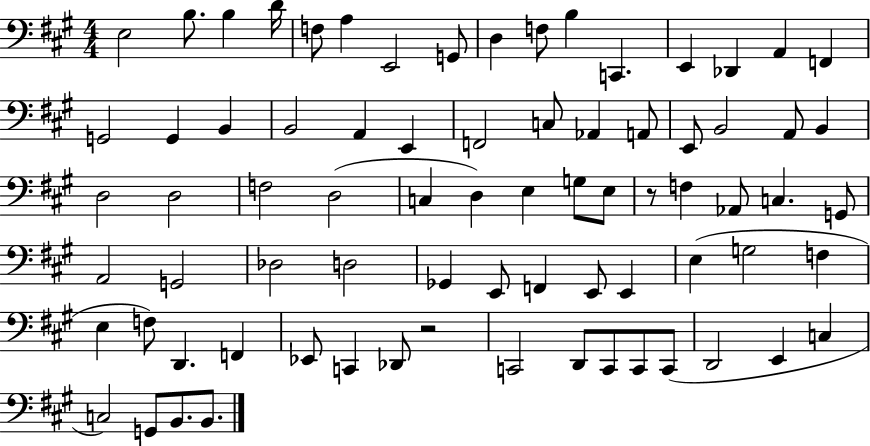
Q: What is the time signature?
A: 4/4